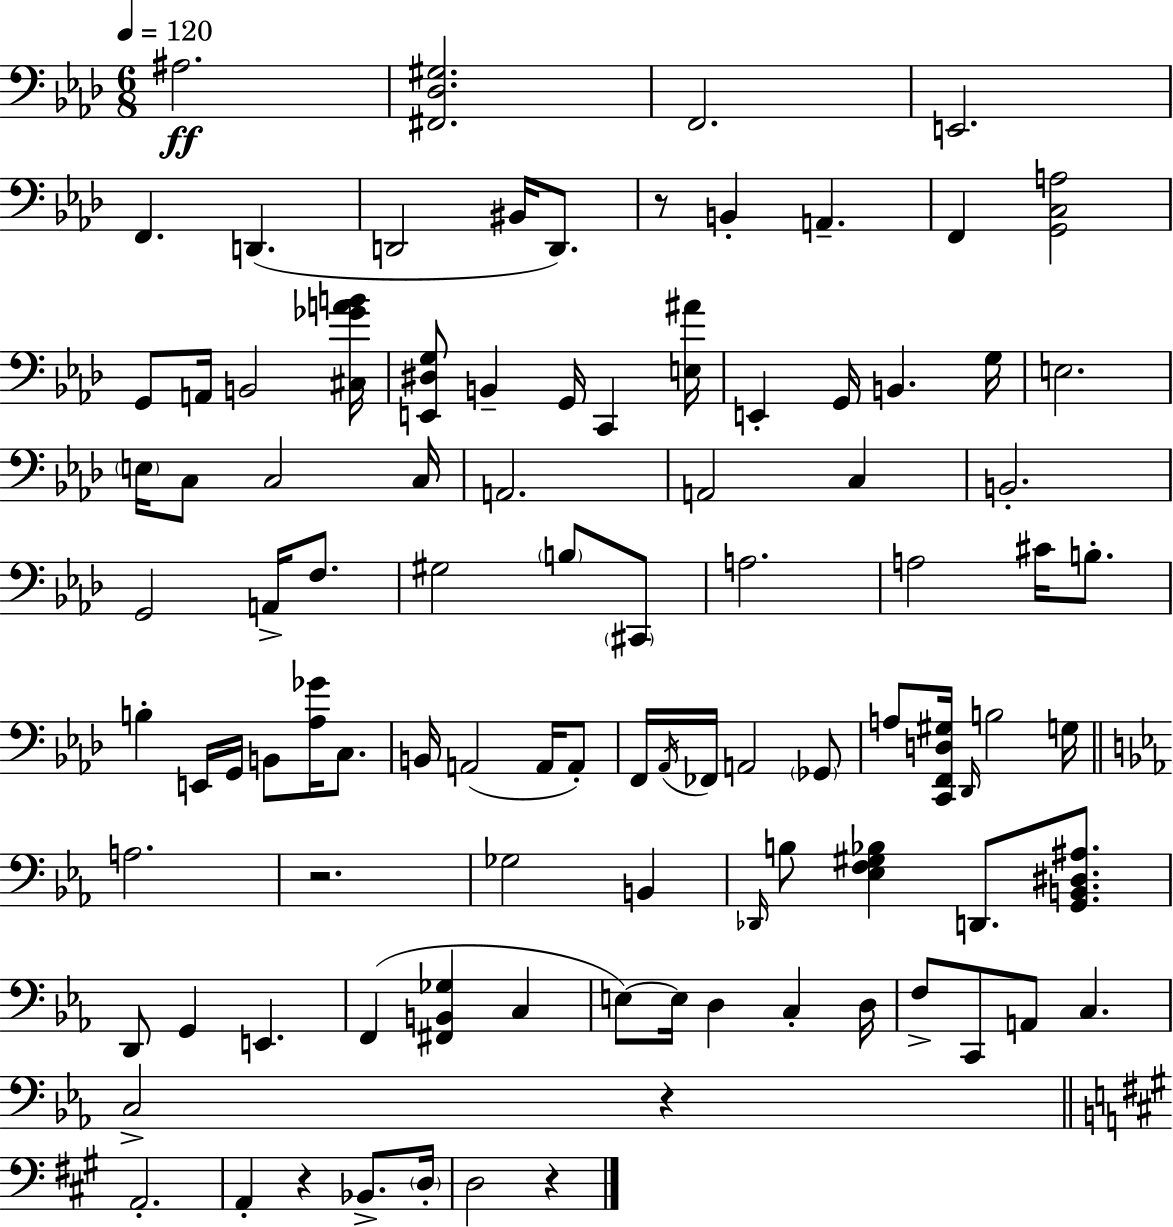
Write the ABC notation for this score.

X:1
T:
M:6/8
L:1/8
Q:1/4=120
K:Fm clef=bass
!ff!^A,6 | [^F,,D,^G,]6 | F,,6 | =E,,6 |
F,,3 (=D,,3 | =D,,4 ^B,,/2 =D,,3/2) | z .=B,,2 !tenuto!=A,,3 | F,,2 [G,,C,=A,]4 |
G,, =A,,/2 =B,,4 [^C,_G=A=B]/2 | [=E,,^D,G,] !tenuto!=B,,2 G,,/2 C,,2 [=E,^A]/2 | .=E,,2 G,,/2 =B,,3 G,/2 | =E,6 |
=E,/2 C, C,4 C,/2 | =A,,6 | =A,,4 C,2 | .=B,,6 |
G,,4 !accent!=A,,/2 F,3/2 | ^G,4 =B, ^C,, | =A,6 | =A,4 ^C/2 .=B,3/2 |
.=B,2 =E,,/2 G,,/2 =B,, [A,_G]/2 C,3/2 | =B,,/2 (=A,,4 =A,,/2 .=A,,) | F,,/2 {/A,,/2} _F,,/2 =A,,4 _G,, | =A, [C,,F,,=D,^G,]/2 {_D,,/2} =B,4 =G,/2 ||
K:Cm clef=bass
=A,6 | z6 | _G,4 =B,,2 | {_D,,/2} =B, [E,F,^G,_B,]2 =D,,3/2 [=G,,=B,,^D,^A,]3/2 |
D,, G,,2 =E,,3 | (F,,2 [^F,,=B,,_G,]2 C,2 | =E,-) =E,/2 D,2 .C,2 D,/2 | !accent!F, C,, =A,, C,3 |
!accent!C,4 z2 ||
K:A clef=bass
.A,,6 | .A,,2 z2 !accent!_B,,3/2 .D,/2 | D,4 z2 |]